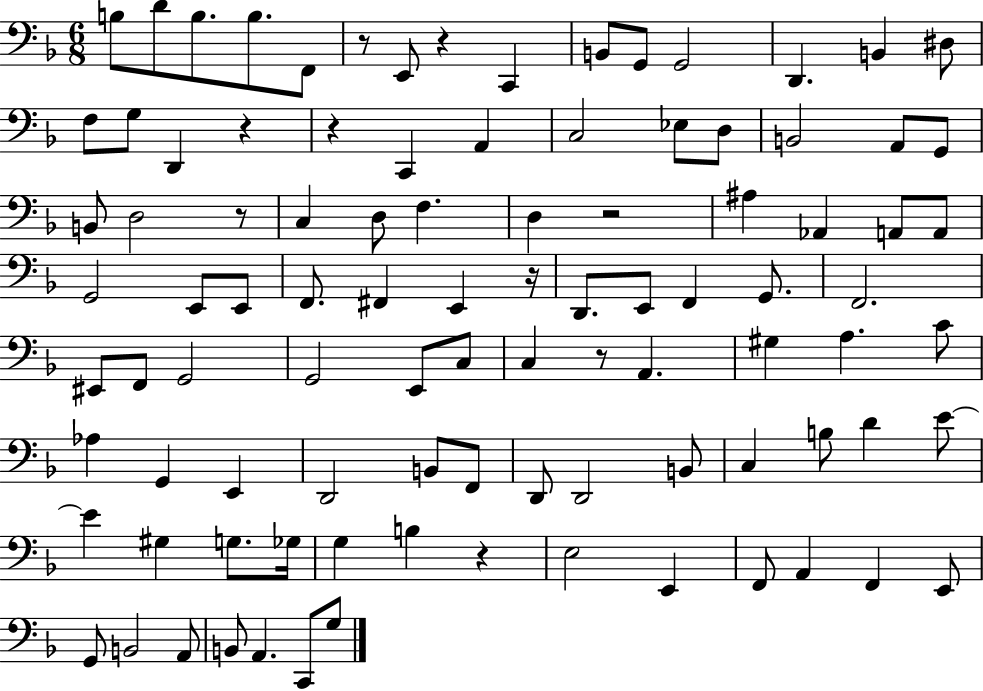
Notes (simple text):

B3/e D4/e B3/e. B3/e. F2/e R/e E2/e R/q C2/q B2/e G2/e G2/h D2/q. B2/q D#3/e F3/e G3/e D2/q R/q R/q C2/q A2/q C3/h Eb3/e D3/e B2/h A2/e G2/e B2/e D3/h R/e C3/q D3/e F3/q. D3/q R/h A#3/q Ab2/q A2/e A2/e G2/h E2/e E2/e F2/e. F#2/q E2/q R/s D2/e. E2/e F2/q G2/e. F2/h. E#2/e F2/e G2/h G2/h E2/e C3/e C3/q R/e A2/q. G#3/q A3/q. C4/e Ab3/q G2/q E2/q D2/h B2/e F2/e D2/e D2/h B2/e C3/q B3/e D4/q E4/e E4/q G#3/q G3/e. Gb3/s G3/q B3/q R/q E3/h E2/q F2/e A2/q F2/q E2/e G2/e B2/h A2/e B2/e A2/q. C2/e G3/e